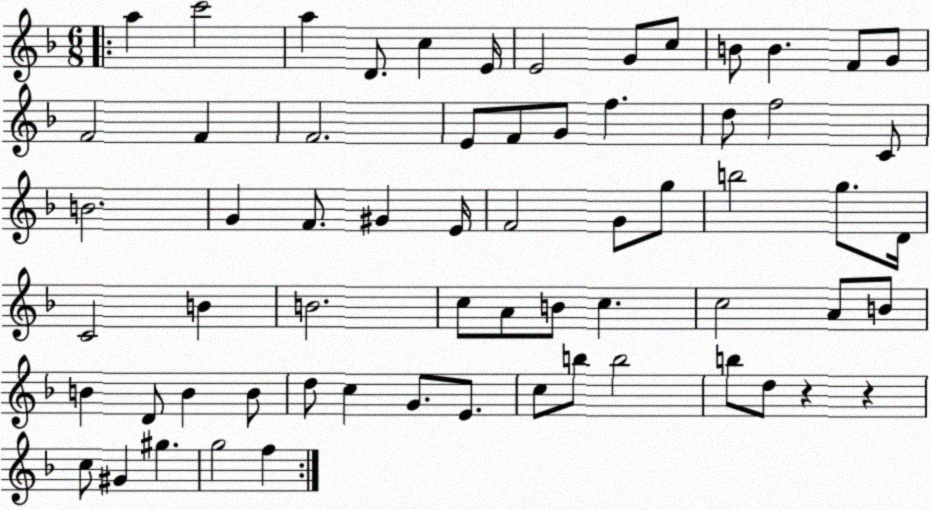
X:1
T:
M:6/8
L:1/8
K:F
|: a2 c'4 | a2 D3/2 c2 E/2 | E4 G c | =B =B3 F G |
F4 F2 | F6 | E F G f3 | d f4 C |
=B6 | G2 F3/2 ^G2 E/2 | F4 G g | =b4 g3/2 D/2 |
C4 =B2 | =B6 | c A =B c3 | c4 A =B |
=B2 D =B2 =B | d c2 G3/2 E3/2 | c =b =b4 | =b d z2 z2 |
c ^G2 ^g3 | g4 f2 :|